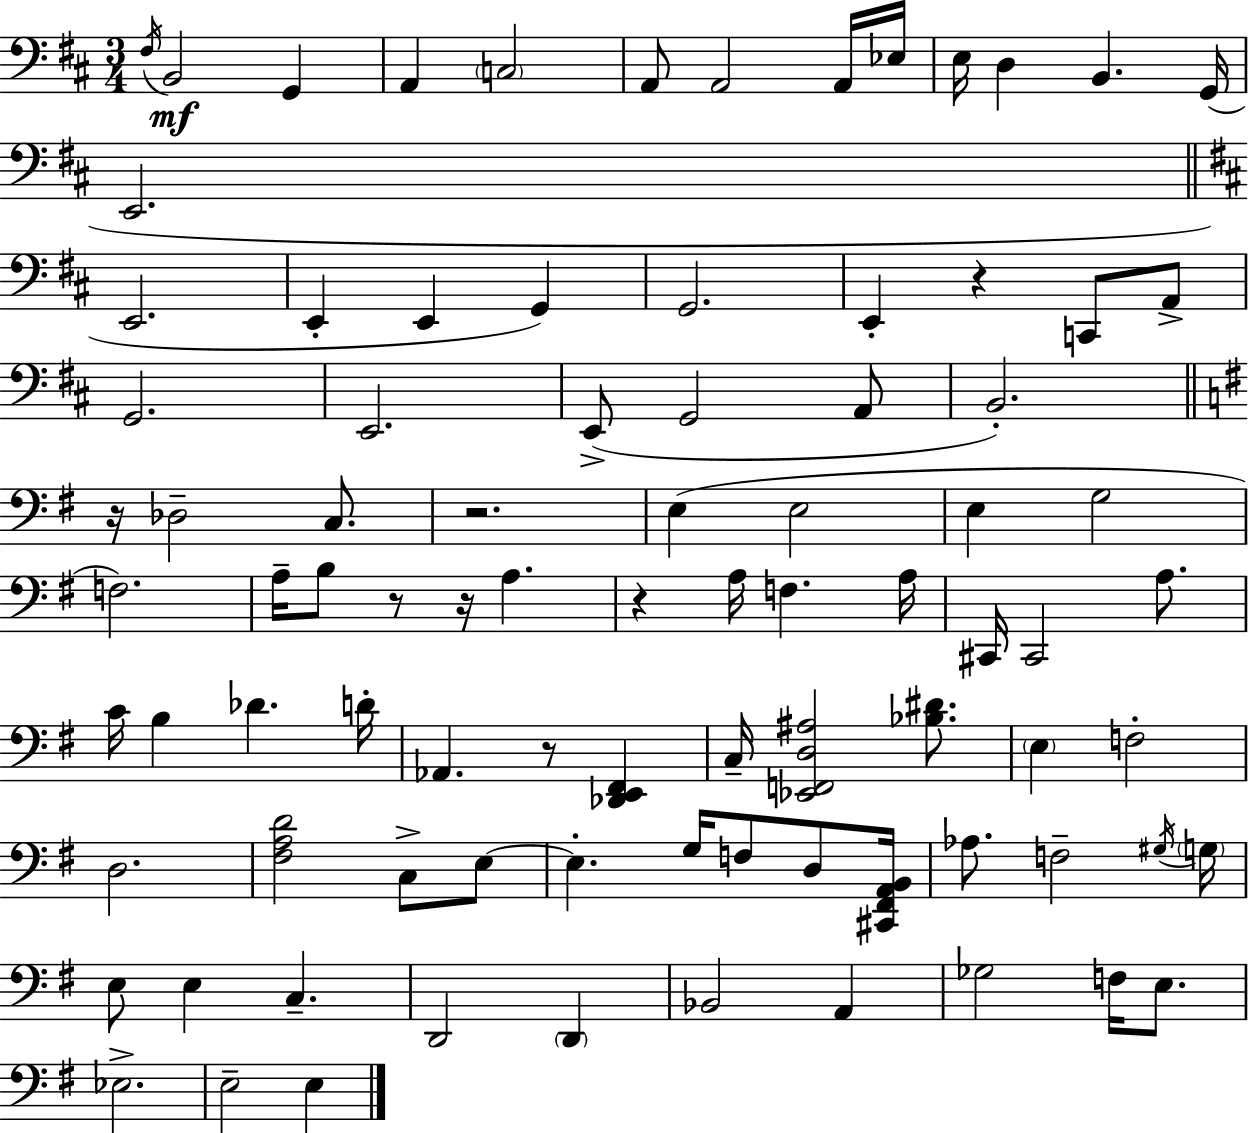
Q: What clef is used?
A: bass